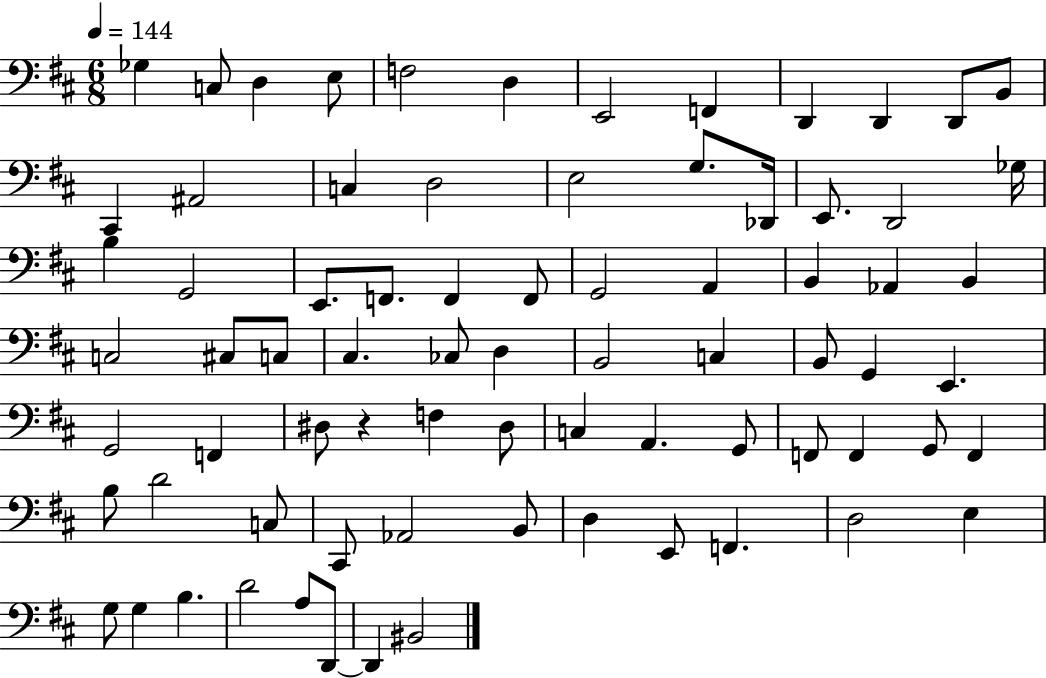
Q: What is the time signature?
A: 6/8